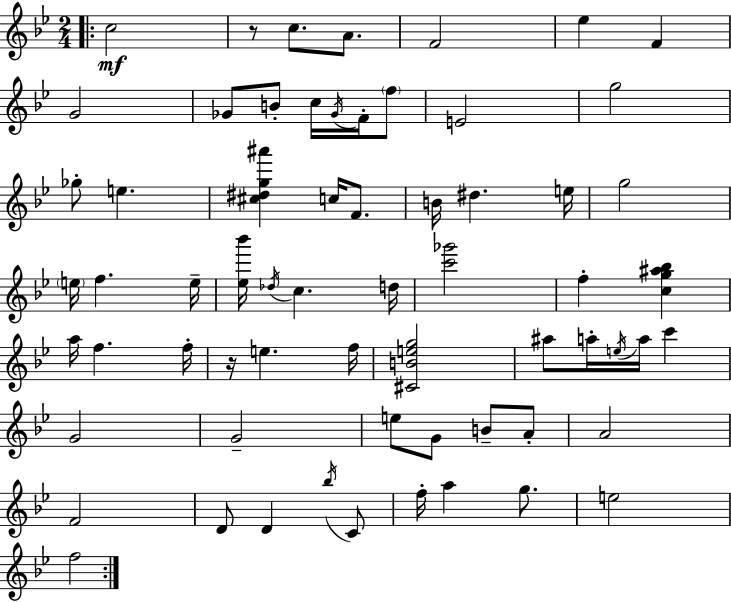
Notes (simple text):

C5/h R/e C5/e. A4/e. F4/h Eb5/q F4/q G4/h Gb4/e B4/e C5/s {Gb4/s} F4/s F5/e E4/h G5/h Gb5/e E5/q. [C#5,D#5,G5,A#6]/q C5/s F4/e. B4/s D#5/q. E5/s G5/h E5/s F5/q. E5/s [Eb5,Bb6]/s {Db5/s} C5/q. D5/s [C6,Gb6]/h F5/q [C5,G5,A#5,Bb5]/q A5/s F5/q. F5/s R/s E5/q. F5/s [C#4,B4,E5,G5]/h A#5/e A5/s {E5/s} A5/s C6/q G4/h G4/h E5/e G4/e B4/e A4/e A4/h F4/h D4/e D4/q {Bb5/s} C4/e F5/s A5/q G5/e. E5/h F5/h